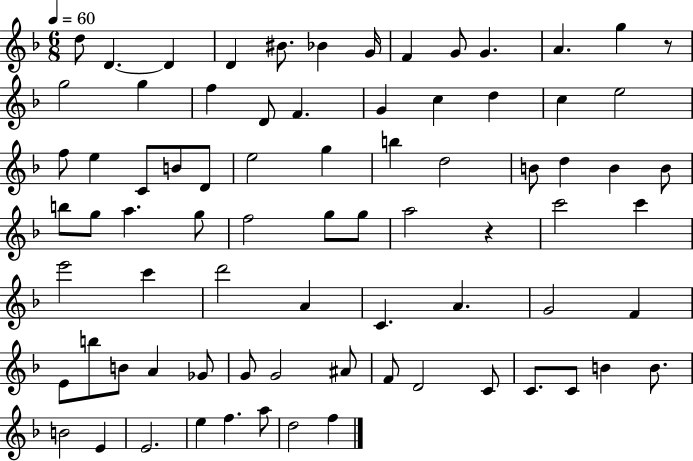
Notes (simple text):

D5/e D4/q. D4/q D4/q B#4/e. Bb4/q G4/s F4/q G4/e G4/q. A4/q. G5/q R/e G5/h G5/q F5/q D4/e F4/q. G4/q C5/q D5/q C5/q E5/h F5/e E5/q C4/e B4/e D4/e E5/h G5/q B5/q D5/h B4/e D5/q B4/q B4/e B5/e G5/e A5/q. G5/e F5/h G5/e G5/e A5/h R/q C6/h C6/q E6/h C6/q D6/h A4/q C4/q. A4/q. G4/h F4/q E4/e B5/e B4/e A4/q Gb4/e G4/e G4/h A#4/e F4/e D4/h C4/e C4/e. C4/e B4/q B4/e. B4/h E4/q E4/h. E5/q F5/q. A5/e D5/h F5/q